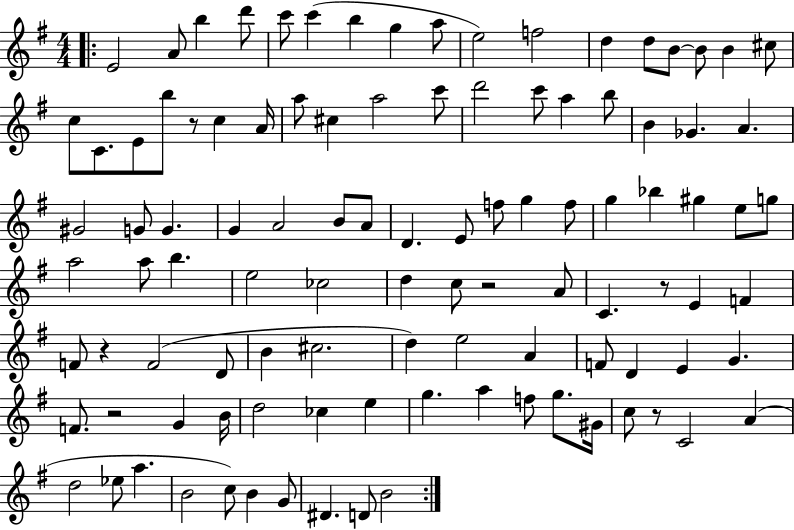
X:1
T:
M:4/4
L:1/8
K:G
|: E4 A b2 d' | c' (c'2 b2 g2 a | e4) =f4 | d2 d B- B B2 ^c |
c C3/2 E b z c2 A/2 | a ^c2 a4 =c' | d'4 c' a2 b | B2 _G3 A3 |
^G4 =G =G3 | G2 A4 B A | D3 E =f g2 =f | g2 _b2 ^g2 e =g |
a4 a b3 | e4 _c4 | d2 c z4 A | C3 z E2 =F2 |
=F z2 (=F4 D | B2 ^c6 | d2) e4 A2 | =F D2 E2 G3 |
=F3/2 z4 G2 B/2 | d4 _c2 e2 | g3 a2 =f g3/2 ^G/2 | c z C4 (A2 |
d4 _e a3 | B4 c) B2 G | ^D3 =D B4 :|